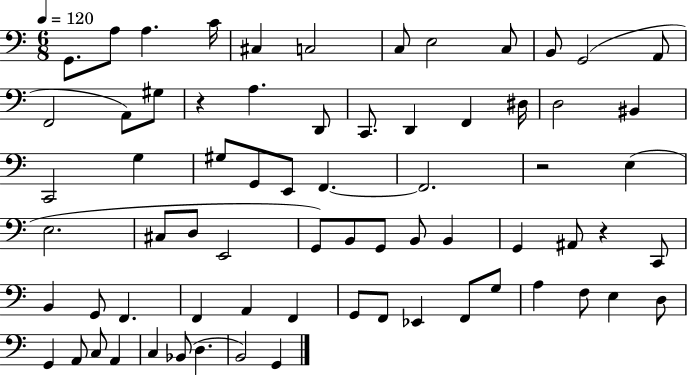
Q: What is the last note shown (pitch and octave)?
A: G2